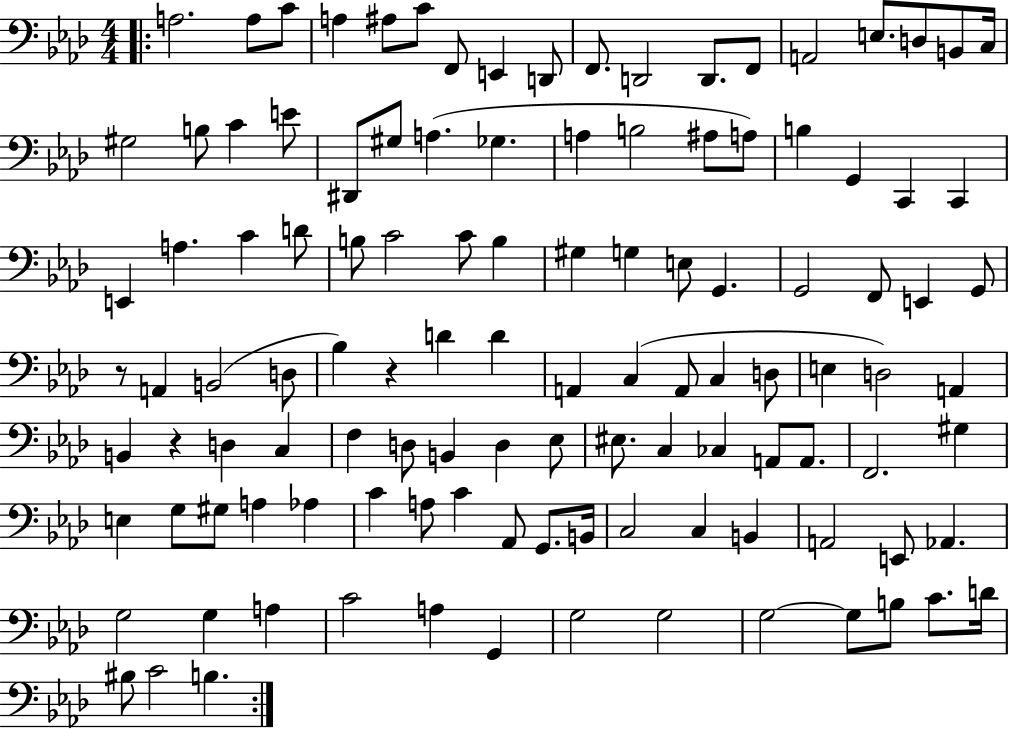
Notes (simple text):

A3/h. A3/e C4/e A3/q A#3/e C4/e F2/e E2/q D2/e F2/e. D2/h D2/e. F2/e A2/h E3/e. D3/e B2/e C3/s G#3/h B3/e C4/q E4/e D#2/e G#3/e A3/q. Gb3/q. A3/q B3/h A#3/e A3/e B3/q G2/q C2/q C2/q E2/q A3/q. C4/q D4/e B3/e C4/h C4/e B3/q G#3/q G3/q E3/e G2/q. G2/h F2/e E2/q G2/e R/e A2/q B2/h D3/e Bb3/q R/q D4/q D4/q A2/q C3/q A2/e C3/q D3/e E3/q D3/h A2/q B2/q R/q D3/q C3/q F3/q D3/e B2/q D3/q Eb3/e E#3/e. C3/q Cb3/q A2/e A2/e. F2/h. G#3/q E3/q G3/e G#3/e A3/q Ab3/q C4/q A3/e C4/q Ab2/e G2/e. B2/s C3/h C3/q B2/q A2/h E2/e Ab2/q. G3/h G3/q A3/q C4/h A3/q G2/q G3/h G3/h G3/h G3/e B3/e C4/e. D4/s B#3/e C4/h B3/q.